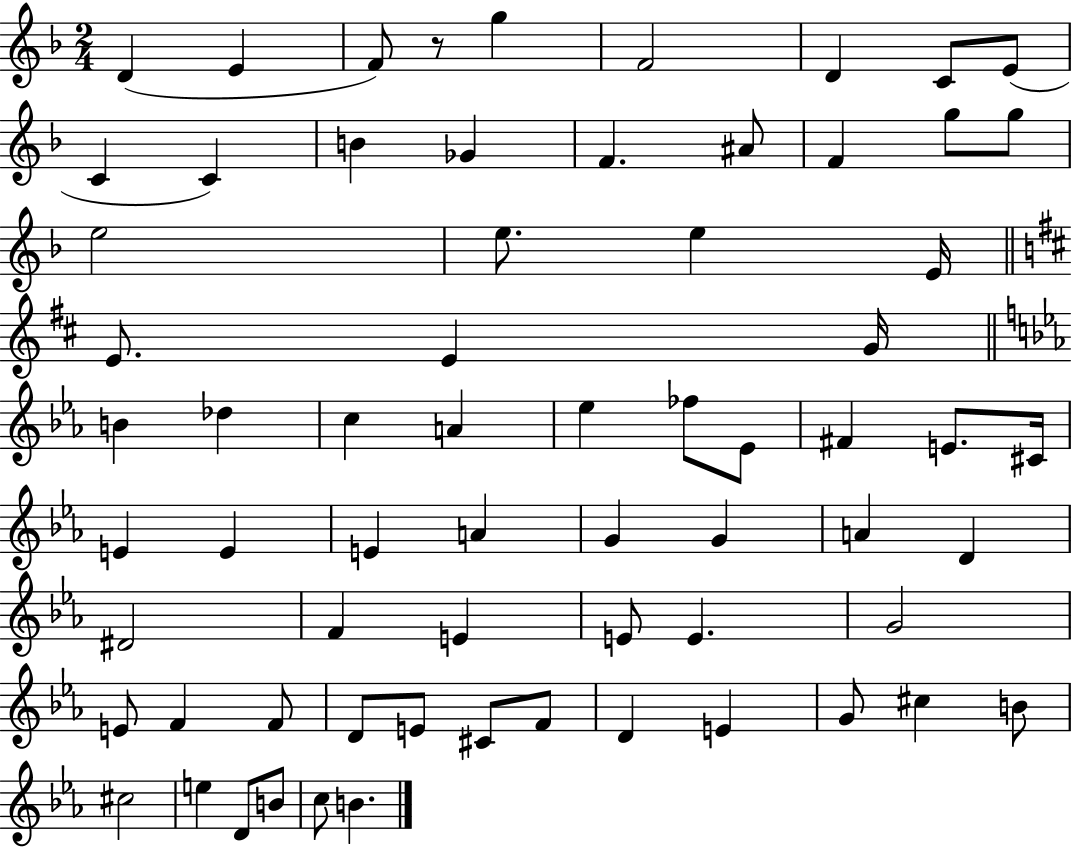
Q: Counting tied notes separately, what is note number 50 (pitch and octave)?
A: F4